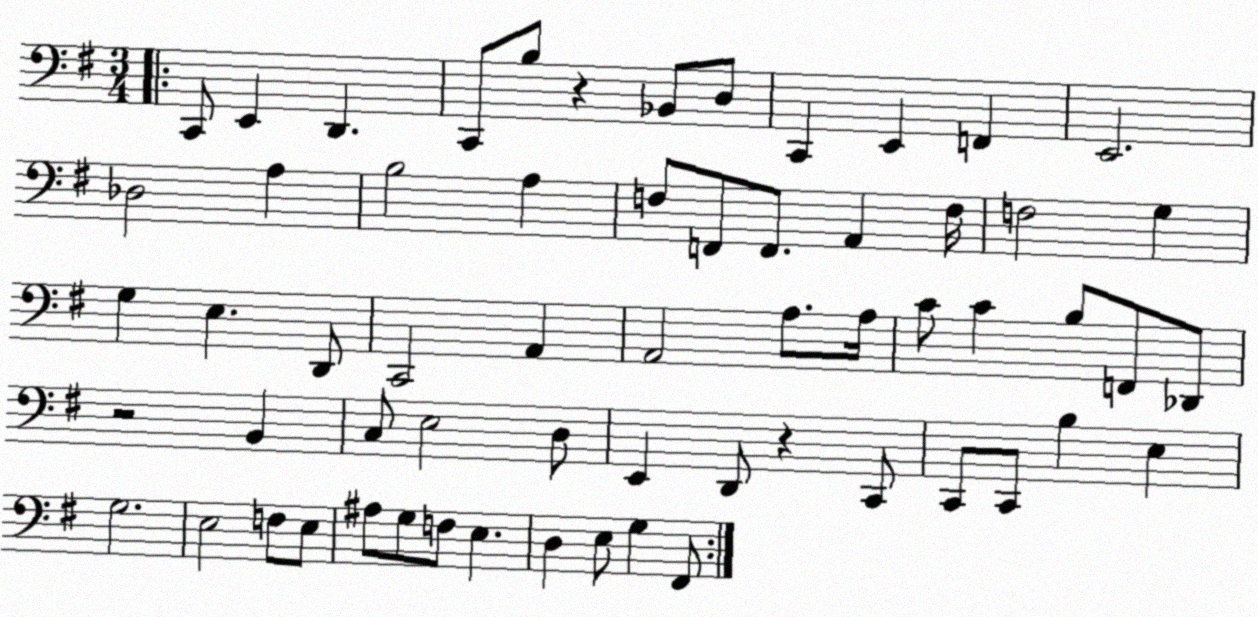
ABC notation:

X:1
T:
M:3/4
L:1/8
K:G clef=bass
|: C,, E,,2 D,,3 | C,, B, z2 _B,, D, | C,,2 E,,2 =F,,2 | E,,6 |
_D,4 A,2 | B,4 A,2 | =F, =F,, =F,,3/2 A,,2 =F,/2 | =F,4 G,2 |
G,2 E,3 D,, | C,,4 A,,2 | A,,4 A,3/2 A,/2 | C C2 B, =F,, _D,, |
z4 B,,2 | C, E,4 D, | E,,2 D,, z2 C,, | C,, C,, B,2 E,2 |
G,6 | E,4 =F, E, | ^A, G, =F, E,3 | D,2 E, G,2 F,, :|